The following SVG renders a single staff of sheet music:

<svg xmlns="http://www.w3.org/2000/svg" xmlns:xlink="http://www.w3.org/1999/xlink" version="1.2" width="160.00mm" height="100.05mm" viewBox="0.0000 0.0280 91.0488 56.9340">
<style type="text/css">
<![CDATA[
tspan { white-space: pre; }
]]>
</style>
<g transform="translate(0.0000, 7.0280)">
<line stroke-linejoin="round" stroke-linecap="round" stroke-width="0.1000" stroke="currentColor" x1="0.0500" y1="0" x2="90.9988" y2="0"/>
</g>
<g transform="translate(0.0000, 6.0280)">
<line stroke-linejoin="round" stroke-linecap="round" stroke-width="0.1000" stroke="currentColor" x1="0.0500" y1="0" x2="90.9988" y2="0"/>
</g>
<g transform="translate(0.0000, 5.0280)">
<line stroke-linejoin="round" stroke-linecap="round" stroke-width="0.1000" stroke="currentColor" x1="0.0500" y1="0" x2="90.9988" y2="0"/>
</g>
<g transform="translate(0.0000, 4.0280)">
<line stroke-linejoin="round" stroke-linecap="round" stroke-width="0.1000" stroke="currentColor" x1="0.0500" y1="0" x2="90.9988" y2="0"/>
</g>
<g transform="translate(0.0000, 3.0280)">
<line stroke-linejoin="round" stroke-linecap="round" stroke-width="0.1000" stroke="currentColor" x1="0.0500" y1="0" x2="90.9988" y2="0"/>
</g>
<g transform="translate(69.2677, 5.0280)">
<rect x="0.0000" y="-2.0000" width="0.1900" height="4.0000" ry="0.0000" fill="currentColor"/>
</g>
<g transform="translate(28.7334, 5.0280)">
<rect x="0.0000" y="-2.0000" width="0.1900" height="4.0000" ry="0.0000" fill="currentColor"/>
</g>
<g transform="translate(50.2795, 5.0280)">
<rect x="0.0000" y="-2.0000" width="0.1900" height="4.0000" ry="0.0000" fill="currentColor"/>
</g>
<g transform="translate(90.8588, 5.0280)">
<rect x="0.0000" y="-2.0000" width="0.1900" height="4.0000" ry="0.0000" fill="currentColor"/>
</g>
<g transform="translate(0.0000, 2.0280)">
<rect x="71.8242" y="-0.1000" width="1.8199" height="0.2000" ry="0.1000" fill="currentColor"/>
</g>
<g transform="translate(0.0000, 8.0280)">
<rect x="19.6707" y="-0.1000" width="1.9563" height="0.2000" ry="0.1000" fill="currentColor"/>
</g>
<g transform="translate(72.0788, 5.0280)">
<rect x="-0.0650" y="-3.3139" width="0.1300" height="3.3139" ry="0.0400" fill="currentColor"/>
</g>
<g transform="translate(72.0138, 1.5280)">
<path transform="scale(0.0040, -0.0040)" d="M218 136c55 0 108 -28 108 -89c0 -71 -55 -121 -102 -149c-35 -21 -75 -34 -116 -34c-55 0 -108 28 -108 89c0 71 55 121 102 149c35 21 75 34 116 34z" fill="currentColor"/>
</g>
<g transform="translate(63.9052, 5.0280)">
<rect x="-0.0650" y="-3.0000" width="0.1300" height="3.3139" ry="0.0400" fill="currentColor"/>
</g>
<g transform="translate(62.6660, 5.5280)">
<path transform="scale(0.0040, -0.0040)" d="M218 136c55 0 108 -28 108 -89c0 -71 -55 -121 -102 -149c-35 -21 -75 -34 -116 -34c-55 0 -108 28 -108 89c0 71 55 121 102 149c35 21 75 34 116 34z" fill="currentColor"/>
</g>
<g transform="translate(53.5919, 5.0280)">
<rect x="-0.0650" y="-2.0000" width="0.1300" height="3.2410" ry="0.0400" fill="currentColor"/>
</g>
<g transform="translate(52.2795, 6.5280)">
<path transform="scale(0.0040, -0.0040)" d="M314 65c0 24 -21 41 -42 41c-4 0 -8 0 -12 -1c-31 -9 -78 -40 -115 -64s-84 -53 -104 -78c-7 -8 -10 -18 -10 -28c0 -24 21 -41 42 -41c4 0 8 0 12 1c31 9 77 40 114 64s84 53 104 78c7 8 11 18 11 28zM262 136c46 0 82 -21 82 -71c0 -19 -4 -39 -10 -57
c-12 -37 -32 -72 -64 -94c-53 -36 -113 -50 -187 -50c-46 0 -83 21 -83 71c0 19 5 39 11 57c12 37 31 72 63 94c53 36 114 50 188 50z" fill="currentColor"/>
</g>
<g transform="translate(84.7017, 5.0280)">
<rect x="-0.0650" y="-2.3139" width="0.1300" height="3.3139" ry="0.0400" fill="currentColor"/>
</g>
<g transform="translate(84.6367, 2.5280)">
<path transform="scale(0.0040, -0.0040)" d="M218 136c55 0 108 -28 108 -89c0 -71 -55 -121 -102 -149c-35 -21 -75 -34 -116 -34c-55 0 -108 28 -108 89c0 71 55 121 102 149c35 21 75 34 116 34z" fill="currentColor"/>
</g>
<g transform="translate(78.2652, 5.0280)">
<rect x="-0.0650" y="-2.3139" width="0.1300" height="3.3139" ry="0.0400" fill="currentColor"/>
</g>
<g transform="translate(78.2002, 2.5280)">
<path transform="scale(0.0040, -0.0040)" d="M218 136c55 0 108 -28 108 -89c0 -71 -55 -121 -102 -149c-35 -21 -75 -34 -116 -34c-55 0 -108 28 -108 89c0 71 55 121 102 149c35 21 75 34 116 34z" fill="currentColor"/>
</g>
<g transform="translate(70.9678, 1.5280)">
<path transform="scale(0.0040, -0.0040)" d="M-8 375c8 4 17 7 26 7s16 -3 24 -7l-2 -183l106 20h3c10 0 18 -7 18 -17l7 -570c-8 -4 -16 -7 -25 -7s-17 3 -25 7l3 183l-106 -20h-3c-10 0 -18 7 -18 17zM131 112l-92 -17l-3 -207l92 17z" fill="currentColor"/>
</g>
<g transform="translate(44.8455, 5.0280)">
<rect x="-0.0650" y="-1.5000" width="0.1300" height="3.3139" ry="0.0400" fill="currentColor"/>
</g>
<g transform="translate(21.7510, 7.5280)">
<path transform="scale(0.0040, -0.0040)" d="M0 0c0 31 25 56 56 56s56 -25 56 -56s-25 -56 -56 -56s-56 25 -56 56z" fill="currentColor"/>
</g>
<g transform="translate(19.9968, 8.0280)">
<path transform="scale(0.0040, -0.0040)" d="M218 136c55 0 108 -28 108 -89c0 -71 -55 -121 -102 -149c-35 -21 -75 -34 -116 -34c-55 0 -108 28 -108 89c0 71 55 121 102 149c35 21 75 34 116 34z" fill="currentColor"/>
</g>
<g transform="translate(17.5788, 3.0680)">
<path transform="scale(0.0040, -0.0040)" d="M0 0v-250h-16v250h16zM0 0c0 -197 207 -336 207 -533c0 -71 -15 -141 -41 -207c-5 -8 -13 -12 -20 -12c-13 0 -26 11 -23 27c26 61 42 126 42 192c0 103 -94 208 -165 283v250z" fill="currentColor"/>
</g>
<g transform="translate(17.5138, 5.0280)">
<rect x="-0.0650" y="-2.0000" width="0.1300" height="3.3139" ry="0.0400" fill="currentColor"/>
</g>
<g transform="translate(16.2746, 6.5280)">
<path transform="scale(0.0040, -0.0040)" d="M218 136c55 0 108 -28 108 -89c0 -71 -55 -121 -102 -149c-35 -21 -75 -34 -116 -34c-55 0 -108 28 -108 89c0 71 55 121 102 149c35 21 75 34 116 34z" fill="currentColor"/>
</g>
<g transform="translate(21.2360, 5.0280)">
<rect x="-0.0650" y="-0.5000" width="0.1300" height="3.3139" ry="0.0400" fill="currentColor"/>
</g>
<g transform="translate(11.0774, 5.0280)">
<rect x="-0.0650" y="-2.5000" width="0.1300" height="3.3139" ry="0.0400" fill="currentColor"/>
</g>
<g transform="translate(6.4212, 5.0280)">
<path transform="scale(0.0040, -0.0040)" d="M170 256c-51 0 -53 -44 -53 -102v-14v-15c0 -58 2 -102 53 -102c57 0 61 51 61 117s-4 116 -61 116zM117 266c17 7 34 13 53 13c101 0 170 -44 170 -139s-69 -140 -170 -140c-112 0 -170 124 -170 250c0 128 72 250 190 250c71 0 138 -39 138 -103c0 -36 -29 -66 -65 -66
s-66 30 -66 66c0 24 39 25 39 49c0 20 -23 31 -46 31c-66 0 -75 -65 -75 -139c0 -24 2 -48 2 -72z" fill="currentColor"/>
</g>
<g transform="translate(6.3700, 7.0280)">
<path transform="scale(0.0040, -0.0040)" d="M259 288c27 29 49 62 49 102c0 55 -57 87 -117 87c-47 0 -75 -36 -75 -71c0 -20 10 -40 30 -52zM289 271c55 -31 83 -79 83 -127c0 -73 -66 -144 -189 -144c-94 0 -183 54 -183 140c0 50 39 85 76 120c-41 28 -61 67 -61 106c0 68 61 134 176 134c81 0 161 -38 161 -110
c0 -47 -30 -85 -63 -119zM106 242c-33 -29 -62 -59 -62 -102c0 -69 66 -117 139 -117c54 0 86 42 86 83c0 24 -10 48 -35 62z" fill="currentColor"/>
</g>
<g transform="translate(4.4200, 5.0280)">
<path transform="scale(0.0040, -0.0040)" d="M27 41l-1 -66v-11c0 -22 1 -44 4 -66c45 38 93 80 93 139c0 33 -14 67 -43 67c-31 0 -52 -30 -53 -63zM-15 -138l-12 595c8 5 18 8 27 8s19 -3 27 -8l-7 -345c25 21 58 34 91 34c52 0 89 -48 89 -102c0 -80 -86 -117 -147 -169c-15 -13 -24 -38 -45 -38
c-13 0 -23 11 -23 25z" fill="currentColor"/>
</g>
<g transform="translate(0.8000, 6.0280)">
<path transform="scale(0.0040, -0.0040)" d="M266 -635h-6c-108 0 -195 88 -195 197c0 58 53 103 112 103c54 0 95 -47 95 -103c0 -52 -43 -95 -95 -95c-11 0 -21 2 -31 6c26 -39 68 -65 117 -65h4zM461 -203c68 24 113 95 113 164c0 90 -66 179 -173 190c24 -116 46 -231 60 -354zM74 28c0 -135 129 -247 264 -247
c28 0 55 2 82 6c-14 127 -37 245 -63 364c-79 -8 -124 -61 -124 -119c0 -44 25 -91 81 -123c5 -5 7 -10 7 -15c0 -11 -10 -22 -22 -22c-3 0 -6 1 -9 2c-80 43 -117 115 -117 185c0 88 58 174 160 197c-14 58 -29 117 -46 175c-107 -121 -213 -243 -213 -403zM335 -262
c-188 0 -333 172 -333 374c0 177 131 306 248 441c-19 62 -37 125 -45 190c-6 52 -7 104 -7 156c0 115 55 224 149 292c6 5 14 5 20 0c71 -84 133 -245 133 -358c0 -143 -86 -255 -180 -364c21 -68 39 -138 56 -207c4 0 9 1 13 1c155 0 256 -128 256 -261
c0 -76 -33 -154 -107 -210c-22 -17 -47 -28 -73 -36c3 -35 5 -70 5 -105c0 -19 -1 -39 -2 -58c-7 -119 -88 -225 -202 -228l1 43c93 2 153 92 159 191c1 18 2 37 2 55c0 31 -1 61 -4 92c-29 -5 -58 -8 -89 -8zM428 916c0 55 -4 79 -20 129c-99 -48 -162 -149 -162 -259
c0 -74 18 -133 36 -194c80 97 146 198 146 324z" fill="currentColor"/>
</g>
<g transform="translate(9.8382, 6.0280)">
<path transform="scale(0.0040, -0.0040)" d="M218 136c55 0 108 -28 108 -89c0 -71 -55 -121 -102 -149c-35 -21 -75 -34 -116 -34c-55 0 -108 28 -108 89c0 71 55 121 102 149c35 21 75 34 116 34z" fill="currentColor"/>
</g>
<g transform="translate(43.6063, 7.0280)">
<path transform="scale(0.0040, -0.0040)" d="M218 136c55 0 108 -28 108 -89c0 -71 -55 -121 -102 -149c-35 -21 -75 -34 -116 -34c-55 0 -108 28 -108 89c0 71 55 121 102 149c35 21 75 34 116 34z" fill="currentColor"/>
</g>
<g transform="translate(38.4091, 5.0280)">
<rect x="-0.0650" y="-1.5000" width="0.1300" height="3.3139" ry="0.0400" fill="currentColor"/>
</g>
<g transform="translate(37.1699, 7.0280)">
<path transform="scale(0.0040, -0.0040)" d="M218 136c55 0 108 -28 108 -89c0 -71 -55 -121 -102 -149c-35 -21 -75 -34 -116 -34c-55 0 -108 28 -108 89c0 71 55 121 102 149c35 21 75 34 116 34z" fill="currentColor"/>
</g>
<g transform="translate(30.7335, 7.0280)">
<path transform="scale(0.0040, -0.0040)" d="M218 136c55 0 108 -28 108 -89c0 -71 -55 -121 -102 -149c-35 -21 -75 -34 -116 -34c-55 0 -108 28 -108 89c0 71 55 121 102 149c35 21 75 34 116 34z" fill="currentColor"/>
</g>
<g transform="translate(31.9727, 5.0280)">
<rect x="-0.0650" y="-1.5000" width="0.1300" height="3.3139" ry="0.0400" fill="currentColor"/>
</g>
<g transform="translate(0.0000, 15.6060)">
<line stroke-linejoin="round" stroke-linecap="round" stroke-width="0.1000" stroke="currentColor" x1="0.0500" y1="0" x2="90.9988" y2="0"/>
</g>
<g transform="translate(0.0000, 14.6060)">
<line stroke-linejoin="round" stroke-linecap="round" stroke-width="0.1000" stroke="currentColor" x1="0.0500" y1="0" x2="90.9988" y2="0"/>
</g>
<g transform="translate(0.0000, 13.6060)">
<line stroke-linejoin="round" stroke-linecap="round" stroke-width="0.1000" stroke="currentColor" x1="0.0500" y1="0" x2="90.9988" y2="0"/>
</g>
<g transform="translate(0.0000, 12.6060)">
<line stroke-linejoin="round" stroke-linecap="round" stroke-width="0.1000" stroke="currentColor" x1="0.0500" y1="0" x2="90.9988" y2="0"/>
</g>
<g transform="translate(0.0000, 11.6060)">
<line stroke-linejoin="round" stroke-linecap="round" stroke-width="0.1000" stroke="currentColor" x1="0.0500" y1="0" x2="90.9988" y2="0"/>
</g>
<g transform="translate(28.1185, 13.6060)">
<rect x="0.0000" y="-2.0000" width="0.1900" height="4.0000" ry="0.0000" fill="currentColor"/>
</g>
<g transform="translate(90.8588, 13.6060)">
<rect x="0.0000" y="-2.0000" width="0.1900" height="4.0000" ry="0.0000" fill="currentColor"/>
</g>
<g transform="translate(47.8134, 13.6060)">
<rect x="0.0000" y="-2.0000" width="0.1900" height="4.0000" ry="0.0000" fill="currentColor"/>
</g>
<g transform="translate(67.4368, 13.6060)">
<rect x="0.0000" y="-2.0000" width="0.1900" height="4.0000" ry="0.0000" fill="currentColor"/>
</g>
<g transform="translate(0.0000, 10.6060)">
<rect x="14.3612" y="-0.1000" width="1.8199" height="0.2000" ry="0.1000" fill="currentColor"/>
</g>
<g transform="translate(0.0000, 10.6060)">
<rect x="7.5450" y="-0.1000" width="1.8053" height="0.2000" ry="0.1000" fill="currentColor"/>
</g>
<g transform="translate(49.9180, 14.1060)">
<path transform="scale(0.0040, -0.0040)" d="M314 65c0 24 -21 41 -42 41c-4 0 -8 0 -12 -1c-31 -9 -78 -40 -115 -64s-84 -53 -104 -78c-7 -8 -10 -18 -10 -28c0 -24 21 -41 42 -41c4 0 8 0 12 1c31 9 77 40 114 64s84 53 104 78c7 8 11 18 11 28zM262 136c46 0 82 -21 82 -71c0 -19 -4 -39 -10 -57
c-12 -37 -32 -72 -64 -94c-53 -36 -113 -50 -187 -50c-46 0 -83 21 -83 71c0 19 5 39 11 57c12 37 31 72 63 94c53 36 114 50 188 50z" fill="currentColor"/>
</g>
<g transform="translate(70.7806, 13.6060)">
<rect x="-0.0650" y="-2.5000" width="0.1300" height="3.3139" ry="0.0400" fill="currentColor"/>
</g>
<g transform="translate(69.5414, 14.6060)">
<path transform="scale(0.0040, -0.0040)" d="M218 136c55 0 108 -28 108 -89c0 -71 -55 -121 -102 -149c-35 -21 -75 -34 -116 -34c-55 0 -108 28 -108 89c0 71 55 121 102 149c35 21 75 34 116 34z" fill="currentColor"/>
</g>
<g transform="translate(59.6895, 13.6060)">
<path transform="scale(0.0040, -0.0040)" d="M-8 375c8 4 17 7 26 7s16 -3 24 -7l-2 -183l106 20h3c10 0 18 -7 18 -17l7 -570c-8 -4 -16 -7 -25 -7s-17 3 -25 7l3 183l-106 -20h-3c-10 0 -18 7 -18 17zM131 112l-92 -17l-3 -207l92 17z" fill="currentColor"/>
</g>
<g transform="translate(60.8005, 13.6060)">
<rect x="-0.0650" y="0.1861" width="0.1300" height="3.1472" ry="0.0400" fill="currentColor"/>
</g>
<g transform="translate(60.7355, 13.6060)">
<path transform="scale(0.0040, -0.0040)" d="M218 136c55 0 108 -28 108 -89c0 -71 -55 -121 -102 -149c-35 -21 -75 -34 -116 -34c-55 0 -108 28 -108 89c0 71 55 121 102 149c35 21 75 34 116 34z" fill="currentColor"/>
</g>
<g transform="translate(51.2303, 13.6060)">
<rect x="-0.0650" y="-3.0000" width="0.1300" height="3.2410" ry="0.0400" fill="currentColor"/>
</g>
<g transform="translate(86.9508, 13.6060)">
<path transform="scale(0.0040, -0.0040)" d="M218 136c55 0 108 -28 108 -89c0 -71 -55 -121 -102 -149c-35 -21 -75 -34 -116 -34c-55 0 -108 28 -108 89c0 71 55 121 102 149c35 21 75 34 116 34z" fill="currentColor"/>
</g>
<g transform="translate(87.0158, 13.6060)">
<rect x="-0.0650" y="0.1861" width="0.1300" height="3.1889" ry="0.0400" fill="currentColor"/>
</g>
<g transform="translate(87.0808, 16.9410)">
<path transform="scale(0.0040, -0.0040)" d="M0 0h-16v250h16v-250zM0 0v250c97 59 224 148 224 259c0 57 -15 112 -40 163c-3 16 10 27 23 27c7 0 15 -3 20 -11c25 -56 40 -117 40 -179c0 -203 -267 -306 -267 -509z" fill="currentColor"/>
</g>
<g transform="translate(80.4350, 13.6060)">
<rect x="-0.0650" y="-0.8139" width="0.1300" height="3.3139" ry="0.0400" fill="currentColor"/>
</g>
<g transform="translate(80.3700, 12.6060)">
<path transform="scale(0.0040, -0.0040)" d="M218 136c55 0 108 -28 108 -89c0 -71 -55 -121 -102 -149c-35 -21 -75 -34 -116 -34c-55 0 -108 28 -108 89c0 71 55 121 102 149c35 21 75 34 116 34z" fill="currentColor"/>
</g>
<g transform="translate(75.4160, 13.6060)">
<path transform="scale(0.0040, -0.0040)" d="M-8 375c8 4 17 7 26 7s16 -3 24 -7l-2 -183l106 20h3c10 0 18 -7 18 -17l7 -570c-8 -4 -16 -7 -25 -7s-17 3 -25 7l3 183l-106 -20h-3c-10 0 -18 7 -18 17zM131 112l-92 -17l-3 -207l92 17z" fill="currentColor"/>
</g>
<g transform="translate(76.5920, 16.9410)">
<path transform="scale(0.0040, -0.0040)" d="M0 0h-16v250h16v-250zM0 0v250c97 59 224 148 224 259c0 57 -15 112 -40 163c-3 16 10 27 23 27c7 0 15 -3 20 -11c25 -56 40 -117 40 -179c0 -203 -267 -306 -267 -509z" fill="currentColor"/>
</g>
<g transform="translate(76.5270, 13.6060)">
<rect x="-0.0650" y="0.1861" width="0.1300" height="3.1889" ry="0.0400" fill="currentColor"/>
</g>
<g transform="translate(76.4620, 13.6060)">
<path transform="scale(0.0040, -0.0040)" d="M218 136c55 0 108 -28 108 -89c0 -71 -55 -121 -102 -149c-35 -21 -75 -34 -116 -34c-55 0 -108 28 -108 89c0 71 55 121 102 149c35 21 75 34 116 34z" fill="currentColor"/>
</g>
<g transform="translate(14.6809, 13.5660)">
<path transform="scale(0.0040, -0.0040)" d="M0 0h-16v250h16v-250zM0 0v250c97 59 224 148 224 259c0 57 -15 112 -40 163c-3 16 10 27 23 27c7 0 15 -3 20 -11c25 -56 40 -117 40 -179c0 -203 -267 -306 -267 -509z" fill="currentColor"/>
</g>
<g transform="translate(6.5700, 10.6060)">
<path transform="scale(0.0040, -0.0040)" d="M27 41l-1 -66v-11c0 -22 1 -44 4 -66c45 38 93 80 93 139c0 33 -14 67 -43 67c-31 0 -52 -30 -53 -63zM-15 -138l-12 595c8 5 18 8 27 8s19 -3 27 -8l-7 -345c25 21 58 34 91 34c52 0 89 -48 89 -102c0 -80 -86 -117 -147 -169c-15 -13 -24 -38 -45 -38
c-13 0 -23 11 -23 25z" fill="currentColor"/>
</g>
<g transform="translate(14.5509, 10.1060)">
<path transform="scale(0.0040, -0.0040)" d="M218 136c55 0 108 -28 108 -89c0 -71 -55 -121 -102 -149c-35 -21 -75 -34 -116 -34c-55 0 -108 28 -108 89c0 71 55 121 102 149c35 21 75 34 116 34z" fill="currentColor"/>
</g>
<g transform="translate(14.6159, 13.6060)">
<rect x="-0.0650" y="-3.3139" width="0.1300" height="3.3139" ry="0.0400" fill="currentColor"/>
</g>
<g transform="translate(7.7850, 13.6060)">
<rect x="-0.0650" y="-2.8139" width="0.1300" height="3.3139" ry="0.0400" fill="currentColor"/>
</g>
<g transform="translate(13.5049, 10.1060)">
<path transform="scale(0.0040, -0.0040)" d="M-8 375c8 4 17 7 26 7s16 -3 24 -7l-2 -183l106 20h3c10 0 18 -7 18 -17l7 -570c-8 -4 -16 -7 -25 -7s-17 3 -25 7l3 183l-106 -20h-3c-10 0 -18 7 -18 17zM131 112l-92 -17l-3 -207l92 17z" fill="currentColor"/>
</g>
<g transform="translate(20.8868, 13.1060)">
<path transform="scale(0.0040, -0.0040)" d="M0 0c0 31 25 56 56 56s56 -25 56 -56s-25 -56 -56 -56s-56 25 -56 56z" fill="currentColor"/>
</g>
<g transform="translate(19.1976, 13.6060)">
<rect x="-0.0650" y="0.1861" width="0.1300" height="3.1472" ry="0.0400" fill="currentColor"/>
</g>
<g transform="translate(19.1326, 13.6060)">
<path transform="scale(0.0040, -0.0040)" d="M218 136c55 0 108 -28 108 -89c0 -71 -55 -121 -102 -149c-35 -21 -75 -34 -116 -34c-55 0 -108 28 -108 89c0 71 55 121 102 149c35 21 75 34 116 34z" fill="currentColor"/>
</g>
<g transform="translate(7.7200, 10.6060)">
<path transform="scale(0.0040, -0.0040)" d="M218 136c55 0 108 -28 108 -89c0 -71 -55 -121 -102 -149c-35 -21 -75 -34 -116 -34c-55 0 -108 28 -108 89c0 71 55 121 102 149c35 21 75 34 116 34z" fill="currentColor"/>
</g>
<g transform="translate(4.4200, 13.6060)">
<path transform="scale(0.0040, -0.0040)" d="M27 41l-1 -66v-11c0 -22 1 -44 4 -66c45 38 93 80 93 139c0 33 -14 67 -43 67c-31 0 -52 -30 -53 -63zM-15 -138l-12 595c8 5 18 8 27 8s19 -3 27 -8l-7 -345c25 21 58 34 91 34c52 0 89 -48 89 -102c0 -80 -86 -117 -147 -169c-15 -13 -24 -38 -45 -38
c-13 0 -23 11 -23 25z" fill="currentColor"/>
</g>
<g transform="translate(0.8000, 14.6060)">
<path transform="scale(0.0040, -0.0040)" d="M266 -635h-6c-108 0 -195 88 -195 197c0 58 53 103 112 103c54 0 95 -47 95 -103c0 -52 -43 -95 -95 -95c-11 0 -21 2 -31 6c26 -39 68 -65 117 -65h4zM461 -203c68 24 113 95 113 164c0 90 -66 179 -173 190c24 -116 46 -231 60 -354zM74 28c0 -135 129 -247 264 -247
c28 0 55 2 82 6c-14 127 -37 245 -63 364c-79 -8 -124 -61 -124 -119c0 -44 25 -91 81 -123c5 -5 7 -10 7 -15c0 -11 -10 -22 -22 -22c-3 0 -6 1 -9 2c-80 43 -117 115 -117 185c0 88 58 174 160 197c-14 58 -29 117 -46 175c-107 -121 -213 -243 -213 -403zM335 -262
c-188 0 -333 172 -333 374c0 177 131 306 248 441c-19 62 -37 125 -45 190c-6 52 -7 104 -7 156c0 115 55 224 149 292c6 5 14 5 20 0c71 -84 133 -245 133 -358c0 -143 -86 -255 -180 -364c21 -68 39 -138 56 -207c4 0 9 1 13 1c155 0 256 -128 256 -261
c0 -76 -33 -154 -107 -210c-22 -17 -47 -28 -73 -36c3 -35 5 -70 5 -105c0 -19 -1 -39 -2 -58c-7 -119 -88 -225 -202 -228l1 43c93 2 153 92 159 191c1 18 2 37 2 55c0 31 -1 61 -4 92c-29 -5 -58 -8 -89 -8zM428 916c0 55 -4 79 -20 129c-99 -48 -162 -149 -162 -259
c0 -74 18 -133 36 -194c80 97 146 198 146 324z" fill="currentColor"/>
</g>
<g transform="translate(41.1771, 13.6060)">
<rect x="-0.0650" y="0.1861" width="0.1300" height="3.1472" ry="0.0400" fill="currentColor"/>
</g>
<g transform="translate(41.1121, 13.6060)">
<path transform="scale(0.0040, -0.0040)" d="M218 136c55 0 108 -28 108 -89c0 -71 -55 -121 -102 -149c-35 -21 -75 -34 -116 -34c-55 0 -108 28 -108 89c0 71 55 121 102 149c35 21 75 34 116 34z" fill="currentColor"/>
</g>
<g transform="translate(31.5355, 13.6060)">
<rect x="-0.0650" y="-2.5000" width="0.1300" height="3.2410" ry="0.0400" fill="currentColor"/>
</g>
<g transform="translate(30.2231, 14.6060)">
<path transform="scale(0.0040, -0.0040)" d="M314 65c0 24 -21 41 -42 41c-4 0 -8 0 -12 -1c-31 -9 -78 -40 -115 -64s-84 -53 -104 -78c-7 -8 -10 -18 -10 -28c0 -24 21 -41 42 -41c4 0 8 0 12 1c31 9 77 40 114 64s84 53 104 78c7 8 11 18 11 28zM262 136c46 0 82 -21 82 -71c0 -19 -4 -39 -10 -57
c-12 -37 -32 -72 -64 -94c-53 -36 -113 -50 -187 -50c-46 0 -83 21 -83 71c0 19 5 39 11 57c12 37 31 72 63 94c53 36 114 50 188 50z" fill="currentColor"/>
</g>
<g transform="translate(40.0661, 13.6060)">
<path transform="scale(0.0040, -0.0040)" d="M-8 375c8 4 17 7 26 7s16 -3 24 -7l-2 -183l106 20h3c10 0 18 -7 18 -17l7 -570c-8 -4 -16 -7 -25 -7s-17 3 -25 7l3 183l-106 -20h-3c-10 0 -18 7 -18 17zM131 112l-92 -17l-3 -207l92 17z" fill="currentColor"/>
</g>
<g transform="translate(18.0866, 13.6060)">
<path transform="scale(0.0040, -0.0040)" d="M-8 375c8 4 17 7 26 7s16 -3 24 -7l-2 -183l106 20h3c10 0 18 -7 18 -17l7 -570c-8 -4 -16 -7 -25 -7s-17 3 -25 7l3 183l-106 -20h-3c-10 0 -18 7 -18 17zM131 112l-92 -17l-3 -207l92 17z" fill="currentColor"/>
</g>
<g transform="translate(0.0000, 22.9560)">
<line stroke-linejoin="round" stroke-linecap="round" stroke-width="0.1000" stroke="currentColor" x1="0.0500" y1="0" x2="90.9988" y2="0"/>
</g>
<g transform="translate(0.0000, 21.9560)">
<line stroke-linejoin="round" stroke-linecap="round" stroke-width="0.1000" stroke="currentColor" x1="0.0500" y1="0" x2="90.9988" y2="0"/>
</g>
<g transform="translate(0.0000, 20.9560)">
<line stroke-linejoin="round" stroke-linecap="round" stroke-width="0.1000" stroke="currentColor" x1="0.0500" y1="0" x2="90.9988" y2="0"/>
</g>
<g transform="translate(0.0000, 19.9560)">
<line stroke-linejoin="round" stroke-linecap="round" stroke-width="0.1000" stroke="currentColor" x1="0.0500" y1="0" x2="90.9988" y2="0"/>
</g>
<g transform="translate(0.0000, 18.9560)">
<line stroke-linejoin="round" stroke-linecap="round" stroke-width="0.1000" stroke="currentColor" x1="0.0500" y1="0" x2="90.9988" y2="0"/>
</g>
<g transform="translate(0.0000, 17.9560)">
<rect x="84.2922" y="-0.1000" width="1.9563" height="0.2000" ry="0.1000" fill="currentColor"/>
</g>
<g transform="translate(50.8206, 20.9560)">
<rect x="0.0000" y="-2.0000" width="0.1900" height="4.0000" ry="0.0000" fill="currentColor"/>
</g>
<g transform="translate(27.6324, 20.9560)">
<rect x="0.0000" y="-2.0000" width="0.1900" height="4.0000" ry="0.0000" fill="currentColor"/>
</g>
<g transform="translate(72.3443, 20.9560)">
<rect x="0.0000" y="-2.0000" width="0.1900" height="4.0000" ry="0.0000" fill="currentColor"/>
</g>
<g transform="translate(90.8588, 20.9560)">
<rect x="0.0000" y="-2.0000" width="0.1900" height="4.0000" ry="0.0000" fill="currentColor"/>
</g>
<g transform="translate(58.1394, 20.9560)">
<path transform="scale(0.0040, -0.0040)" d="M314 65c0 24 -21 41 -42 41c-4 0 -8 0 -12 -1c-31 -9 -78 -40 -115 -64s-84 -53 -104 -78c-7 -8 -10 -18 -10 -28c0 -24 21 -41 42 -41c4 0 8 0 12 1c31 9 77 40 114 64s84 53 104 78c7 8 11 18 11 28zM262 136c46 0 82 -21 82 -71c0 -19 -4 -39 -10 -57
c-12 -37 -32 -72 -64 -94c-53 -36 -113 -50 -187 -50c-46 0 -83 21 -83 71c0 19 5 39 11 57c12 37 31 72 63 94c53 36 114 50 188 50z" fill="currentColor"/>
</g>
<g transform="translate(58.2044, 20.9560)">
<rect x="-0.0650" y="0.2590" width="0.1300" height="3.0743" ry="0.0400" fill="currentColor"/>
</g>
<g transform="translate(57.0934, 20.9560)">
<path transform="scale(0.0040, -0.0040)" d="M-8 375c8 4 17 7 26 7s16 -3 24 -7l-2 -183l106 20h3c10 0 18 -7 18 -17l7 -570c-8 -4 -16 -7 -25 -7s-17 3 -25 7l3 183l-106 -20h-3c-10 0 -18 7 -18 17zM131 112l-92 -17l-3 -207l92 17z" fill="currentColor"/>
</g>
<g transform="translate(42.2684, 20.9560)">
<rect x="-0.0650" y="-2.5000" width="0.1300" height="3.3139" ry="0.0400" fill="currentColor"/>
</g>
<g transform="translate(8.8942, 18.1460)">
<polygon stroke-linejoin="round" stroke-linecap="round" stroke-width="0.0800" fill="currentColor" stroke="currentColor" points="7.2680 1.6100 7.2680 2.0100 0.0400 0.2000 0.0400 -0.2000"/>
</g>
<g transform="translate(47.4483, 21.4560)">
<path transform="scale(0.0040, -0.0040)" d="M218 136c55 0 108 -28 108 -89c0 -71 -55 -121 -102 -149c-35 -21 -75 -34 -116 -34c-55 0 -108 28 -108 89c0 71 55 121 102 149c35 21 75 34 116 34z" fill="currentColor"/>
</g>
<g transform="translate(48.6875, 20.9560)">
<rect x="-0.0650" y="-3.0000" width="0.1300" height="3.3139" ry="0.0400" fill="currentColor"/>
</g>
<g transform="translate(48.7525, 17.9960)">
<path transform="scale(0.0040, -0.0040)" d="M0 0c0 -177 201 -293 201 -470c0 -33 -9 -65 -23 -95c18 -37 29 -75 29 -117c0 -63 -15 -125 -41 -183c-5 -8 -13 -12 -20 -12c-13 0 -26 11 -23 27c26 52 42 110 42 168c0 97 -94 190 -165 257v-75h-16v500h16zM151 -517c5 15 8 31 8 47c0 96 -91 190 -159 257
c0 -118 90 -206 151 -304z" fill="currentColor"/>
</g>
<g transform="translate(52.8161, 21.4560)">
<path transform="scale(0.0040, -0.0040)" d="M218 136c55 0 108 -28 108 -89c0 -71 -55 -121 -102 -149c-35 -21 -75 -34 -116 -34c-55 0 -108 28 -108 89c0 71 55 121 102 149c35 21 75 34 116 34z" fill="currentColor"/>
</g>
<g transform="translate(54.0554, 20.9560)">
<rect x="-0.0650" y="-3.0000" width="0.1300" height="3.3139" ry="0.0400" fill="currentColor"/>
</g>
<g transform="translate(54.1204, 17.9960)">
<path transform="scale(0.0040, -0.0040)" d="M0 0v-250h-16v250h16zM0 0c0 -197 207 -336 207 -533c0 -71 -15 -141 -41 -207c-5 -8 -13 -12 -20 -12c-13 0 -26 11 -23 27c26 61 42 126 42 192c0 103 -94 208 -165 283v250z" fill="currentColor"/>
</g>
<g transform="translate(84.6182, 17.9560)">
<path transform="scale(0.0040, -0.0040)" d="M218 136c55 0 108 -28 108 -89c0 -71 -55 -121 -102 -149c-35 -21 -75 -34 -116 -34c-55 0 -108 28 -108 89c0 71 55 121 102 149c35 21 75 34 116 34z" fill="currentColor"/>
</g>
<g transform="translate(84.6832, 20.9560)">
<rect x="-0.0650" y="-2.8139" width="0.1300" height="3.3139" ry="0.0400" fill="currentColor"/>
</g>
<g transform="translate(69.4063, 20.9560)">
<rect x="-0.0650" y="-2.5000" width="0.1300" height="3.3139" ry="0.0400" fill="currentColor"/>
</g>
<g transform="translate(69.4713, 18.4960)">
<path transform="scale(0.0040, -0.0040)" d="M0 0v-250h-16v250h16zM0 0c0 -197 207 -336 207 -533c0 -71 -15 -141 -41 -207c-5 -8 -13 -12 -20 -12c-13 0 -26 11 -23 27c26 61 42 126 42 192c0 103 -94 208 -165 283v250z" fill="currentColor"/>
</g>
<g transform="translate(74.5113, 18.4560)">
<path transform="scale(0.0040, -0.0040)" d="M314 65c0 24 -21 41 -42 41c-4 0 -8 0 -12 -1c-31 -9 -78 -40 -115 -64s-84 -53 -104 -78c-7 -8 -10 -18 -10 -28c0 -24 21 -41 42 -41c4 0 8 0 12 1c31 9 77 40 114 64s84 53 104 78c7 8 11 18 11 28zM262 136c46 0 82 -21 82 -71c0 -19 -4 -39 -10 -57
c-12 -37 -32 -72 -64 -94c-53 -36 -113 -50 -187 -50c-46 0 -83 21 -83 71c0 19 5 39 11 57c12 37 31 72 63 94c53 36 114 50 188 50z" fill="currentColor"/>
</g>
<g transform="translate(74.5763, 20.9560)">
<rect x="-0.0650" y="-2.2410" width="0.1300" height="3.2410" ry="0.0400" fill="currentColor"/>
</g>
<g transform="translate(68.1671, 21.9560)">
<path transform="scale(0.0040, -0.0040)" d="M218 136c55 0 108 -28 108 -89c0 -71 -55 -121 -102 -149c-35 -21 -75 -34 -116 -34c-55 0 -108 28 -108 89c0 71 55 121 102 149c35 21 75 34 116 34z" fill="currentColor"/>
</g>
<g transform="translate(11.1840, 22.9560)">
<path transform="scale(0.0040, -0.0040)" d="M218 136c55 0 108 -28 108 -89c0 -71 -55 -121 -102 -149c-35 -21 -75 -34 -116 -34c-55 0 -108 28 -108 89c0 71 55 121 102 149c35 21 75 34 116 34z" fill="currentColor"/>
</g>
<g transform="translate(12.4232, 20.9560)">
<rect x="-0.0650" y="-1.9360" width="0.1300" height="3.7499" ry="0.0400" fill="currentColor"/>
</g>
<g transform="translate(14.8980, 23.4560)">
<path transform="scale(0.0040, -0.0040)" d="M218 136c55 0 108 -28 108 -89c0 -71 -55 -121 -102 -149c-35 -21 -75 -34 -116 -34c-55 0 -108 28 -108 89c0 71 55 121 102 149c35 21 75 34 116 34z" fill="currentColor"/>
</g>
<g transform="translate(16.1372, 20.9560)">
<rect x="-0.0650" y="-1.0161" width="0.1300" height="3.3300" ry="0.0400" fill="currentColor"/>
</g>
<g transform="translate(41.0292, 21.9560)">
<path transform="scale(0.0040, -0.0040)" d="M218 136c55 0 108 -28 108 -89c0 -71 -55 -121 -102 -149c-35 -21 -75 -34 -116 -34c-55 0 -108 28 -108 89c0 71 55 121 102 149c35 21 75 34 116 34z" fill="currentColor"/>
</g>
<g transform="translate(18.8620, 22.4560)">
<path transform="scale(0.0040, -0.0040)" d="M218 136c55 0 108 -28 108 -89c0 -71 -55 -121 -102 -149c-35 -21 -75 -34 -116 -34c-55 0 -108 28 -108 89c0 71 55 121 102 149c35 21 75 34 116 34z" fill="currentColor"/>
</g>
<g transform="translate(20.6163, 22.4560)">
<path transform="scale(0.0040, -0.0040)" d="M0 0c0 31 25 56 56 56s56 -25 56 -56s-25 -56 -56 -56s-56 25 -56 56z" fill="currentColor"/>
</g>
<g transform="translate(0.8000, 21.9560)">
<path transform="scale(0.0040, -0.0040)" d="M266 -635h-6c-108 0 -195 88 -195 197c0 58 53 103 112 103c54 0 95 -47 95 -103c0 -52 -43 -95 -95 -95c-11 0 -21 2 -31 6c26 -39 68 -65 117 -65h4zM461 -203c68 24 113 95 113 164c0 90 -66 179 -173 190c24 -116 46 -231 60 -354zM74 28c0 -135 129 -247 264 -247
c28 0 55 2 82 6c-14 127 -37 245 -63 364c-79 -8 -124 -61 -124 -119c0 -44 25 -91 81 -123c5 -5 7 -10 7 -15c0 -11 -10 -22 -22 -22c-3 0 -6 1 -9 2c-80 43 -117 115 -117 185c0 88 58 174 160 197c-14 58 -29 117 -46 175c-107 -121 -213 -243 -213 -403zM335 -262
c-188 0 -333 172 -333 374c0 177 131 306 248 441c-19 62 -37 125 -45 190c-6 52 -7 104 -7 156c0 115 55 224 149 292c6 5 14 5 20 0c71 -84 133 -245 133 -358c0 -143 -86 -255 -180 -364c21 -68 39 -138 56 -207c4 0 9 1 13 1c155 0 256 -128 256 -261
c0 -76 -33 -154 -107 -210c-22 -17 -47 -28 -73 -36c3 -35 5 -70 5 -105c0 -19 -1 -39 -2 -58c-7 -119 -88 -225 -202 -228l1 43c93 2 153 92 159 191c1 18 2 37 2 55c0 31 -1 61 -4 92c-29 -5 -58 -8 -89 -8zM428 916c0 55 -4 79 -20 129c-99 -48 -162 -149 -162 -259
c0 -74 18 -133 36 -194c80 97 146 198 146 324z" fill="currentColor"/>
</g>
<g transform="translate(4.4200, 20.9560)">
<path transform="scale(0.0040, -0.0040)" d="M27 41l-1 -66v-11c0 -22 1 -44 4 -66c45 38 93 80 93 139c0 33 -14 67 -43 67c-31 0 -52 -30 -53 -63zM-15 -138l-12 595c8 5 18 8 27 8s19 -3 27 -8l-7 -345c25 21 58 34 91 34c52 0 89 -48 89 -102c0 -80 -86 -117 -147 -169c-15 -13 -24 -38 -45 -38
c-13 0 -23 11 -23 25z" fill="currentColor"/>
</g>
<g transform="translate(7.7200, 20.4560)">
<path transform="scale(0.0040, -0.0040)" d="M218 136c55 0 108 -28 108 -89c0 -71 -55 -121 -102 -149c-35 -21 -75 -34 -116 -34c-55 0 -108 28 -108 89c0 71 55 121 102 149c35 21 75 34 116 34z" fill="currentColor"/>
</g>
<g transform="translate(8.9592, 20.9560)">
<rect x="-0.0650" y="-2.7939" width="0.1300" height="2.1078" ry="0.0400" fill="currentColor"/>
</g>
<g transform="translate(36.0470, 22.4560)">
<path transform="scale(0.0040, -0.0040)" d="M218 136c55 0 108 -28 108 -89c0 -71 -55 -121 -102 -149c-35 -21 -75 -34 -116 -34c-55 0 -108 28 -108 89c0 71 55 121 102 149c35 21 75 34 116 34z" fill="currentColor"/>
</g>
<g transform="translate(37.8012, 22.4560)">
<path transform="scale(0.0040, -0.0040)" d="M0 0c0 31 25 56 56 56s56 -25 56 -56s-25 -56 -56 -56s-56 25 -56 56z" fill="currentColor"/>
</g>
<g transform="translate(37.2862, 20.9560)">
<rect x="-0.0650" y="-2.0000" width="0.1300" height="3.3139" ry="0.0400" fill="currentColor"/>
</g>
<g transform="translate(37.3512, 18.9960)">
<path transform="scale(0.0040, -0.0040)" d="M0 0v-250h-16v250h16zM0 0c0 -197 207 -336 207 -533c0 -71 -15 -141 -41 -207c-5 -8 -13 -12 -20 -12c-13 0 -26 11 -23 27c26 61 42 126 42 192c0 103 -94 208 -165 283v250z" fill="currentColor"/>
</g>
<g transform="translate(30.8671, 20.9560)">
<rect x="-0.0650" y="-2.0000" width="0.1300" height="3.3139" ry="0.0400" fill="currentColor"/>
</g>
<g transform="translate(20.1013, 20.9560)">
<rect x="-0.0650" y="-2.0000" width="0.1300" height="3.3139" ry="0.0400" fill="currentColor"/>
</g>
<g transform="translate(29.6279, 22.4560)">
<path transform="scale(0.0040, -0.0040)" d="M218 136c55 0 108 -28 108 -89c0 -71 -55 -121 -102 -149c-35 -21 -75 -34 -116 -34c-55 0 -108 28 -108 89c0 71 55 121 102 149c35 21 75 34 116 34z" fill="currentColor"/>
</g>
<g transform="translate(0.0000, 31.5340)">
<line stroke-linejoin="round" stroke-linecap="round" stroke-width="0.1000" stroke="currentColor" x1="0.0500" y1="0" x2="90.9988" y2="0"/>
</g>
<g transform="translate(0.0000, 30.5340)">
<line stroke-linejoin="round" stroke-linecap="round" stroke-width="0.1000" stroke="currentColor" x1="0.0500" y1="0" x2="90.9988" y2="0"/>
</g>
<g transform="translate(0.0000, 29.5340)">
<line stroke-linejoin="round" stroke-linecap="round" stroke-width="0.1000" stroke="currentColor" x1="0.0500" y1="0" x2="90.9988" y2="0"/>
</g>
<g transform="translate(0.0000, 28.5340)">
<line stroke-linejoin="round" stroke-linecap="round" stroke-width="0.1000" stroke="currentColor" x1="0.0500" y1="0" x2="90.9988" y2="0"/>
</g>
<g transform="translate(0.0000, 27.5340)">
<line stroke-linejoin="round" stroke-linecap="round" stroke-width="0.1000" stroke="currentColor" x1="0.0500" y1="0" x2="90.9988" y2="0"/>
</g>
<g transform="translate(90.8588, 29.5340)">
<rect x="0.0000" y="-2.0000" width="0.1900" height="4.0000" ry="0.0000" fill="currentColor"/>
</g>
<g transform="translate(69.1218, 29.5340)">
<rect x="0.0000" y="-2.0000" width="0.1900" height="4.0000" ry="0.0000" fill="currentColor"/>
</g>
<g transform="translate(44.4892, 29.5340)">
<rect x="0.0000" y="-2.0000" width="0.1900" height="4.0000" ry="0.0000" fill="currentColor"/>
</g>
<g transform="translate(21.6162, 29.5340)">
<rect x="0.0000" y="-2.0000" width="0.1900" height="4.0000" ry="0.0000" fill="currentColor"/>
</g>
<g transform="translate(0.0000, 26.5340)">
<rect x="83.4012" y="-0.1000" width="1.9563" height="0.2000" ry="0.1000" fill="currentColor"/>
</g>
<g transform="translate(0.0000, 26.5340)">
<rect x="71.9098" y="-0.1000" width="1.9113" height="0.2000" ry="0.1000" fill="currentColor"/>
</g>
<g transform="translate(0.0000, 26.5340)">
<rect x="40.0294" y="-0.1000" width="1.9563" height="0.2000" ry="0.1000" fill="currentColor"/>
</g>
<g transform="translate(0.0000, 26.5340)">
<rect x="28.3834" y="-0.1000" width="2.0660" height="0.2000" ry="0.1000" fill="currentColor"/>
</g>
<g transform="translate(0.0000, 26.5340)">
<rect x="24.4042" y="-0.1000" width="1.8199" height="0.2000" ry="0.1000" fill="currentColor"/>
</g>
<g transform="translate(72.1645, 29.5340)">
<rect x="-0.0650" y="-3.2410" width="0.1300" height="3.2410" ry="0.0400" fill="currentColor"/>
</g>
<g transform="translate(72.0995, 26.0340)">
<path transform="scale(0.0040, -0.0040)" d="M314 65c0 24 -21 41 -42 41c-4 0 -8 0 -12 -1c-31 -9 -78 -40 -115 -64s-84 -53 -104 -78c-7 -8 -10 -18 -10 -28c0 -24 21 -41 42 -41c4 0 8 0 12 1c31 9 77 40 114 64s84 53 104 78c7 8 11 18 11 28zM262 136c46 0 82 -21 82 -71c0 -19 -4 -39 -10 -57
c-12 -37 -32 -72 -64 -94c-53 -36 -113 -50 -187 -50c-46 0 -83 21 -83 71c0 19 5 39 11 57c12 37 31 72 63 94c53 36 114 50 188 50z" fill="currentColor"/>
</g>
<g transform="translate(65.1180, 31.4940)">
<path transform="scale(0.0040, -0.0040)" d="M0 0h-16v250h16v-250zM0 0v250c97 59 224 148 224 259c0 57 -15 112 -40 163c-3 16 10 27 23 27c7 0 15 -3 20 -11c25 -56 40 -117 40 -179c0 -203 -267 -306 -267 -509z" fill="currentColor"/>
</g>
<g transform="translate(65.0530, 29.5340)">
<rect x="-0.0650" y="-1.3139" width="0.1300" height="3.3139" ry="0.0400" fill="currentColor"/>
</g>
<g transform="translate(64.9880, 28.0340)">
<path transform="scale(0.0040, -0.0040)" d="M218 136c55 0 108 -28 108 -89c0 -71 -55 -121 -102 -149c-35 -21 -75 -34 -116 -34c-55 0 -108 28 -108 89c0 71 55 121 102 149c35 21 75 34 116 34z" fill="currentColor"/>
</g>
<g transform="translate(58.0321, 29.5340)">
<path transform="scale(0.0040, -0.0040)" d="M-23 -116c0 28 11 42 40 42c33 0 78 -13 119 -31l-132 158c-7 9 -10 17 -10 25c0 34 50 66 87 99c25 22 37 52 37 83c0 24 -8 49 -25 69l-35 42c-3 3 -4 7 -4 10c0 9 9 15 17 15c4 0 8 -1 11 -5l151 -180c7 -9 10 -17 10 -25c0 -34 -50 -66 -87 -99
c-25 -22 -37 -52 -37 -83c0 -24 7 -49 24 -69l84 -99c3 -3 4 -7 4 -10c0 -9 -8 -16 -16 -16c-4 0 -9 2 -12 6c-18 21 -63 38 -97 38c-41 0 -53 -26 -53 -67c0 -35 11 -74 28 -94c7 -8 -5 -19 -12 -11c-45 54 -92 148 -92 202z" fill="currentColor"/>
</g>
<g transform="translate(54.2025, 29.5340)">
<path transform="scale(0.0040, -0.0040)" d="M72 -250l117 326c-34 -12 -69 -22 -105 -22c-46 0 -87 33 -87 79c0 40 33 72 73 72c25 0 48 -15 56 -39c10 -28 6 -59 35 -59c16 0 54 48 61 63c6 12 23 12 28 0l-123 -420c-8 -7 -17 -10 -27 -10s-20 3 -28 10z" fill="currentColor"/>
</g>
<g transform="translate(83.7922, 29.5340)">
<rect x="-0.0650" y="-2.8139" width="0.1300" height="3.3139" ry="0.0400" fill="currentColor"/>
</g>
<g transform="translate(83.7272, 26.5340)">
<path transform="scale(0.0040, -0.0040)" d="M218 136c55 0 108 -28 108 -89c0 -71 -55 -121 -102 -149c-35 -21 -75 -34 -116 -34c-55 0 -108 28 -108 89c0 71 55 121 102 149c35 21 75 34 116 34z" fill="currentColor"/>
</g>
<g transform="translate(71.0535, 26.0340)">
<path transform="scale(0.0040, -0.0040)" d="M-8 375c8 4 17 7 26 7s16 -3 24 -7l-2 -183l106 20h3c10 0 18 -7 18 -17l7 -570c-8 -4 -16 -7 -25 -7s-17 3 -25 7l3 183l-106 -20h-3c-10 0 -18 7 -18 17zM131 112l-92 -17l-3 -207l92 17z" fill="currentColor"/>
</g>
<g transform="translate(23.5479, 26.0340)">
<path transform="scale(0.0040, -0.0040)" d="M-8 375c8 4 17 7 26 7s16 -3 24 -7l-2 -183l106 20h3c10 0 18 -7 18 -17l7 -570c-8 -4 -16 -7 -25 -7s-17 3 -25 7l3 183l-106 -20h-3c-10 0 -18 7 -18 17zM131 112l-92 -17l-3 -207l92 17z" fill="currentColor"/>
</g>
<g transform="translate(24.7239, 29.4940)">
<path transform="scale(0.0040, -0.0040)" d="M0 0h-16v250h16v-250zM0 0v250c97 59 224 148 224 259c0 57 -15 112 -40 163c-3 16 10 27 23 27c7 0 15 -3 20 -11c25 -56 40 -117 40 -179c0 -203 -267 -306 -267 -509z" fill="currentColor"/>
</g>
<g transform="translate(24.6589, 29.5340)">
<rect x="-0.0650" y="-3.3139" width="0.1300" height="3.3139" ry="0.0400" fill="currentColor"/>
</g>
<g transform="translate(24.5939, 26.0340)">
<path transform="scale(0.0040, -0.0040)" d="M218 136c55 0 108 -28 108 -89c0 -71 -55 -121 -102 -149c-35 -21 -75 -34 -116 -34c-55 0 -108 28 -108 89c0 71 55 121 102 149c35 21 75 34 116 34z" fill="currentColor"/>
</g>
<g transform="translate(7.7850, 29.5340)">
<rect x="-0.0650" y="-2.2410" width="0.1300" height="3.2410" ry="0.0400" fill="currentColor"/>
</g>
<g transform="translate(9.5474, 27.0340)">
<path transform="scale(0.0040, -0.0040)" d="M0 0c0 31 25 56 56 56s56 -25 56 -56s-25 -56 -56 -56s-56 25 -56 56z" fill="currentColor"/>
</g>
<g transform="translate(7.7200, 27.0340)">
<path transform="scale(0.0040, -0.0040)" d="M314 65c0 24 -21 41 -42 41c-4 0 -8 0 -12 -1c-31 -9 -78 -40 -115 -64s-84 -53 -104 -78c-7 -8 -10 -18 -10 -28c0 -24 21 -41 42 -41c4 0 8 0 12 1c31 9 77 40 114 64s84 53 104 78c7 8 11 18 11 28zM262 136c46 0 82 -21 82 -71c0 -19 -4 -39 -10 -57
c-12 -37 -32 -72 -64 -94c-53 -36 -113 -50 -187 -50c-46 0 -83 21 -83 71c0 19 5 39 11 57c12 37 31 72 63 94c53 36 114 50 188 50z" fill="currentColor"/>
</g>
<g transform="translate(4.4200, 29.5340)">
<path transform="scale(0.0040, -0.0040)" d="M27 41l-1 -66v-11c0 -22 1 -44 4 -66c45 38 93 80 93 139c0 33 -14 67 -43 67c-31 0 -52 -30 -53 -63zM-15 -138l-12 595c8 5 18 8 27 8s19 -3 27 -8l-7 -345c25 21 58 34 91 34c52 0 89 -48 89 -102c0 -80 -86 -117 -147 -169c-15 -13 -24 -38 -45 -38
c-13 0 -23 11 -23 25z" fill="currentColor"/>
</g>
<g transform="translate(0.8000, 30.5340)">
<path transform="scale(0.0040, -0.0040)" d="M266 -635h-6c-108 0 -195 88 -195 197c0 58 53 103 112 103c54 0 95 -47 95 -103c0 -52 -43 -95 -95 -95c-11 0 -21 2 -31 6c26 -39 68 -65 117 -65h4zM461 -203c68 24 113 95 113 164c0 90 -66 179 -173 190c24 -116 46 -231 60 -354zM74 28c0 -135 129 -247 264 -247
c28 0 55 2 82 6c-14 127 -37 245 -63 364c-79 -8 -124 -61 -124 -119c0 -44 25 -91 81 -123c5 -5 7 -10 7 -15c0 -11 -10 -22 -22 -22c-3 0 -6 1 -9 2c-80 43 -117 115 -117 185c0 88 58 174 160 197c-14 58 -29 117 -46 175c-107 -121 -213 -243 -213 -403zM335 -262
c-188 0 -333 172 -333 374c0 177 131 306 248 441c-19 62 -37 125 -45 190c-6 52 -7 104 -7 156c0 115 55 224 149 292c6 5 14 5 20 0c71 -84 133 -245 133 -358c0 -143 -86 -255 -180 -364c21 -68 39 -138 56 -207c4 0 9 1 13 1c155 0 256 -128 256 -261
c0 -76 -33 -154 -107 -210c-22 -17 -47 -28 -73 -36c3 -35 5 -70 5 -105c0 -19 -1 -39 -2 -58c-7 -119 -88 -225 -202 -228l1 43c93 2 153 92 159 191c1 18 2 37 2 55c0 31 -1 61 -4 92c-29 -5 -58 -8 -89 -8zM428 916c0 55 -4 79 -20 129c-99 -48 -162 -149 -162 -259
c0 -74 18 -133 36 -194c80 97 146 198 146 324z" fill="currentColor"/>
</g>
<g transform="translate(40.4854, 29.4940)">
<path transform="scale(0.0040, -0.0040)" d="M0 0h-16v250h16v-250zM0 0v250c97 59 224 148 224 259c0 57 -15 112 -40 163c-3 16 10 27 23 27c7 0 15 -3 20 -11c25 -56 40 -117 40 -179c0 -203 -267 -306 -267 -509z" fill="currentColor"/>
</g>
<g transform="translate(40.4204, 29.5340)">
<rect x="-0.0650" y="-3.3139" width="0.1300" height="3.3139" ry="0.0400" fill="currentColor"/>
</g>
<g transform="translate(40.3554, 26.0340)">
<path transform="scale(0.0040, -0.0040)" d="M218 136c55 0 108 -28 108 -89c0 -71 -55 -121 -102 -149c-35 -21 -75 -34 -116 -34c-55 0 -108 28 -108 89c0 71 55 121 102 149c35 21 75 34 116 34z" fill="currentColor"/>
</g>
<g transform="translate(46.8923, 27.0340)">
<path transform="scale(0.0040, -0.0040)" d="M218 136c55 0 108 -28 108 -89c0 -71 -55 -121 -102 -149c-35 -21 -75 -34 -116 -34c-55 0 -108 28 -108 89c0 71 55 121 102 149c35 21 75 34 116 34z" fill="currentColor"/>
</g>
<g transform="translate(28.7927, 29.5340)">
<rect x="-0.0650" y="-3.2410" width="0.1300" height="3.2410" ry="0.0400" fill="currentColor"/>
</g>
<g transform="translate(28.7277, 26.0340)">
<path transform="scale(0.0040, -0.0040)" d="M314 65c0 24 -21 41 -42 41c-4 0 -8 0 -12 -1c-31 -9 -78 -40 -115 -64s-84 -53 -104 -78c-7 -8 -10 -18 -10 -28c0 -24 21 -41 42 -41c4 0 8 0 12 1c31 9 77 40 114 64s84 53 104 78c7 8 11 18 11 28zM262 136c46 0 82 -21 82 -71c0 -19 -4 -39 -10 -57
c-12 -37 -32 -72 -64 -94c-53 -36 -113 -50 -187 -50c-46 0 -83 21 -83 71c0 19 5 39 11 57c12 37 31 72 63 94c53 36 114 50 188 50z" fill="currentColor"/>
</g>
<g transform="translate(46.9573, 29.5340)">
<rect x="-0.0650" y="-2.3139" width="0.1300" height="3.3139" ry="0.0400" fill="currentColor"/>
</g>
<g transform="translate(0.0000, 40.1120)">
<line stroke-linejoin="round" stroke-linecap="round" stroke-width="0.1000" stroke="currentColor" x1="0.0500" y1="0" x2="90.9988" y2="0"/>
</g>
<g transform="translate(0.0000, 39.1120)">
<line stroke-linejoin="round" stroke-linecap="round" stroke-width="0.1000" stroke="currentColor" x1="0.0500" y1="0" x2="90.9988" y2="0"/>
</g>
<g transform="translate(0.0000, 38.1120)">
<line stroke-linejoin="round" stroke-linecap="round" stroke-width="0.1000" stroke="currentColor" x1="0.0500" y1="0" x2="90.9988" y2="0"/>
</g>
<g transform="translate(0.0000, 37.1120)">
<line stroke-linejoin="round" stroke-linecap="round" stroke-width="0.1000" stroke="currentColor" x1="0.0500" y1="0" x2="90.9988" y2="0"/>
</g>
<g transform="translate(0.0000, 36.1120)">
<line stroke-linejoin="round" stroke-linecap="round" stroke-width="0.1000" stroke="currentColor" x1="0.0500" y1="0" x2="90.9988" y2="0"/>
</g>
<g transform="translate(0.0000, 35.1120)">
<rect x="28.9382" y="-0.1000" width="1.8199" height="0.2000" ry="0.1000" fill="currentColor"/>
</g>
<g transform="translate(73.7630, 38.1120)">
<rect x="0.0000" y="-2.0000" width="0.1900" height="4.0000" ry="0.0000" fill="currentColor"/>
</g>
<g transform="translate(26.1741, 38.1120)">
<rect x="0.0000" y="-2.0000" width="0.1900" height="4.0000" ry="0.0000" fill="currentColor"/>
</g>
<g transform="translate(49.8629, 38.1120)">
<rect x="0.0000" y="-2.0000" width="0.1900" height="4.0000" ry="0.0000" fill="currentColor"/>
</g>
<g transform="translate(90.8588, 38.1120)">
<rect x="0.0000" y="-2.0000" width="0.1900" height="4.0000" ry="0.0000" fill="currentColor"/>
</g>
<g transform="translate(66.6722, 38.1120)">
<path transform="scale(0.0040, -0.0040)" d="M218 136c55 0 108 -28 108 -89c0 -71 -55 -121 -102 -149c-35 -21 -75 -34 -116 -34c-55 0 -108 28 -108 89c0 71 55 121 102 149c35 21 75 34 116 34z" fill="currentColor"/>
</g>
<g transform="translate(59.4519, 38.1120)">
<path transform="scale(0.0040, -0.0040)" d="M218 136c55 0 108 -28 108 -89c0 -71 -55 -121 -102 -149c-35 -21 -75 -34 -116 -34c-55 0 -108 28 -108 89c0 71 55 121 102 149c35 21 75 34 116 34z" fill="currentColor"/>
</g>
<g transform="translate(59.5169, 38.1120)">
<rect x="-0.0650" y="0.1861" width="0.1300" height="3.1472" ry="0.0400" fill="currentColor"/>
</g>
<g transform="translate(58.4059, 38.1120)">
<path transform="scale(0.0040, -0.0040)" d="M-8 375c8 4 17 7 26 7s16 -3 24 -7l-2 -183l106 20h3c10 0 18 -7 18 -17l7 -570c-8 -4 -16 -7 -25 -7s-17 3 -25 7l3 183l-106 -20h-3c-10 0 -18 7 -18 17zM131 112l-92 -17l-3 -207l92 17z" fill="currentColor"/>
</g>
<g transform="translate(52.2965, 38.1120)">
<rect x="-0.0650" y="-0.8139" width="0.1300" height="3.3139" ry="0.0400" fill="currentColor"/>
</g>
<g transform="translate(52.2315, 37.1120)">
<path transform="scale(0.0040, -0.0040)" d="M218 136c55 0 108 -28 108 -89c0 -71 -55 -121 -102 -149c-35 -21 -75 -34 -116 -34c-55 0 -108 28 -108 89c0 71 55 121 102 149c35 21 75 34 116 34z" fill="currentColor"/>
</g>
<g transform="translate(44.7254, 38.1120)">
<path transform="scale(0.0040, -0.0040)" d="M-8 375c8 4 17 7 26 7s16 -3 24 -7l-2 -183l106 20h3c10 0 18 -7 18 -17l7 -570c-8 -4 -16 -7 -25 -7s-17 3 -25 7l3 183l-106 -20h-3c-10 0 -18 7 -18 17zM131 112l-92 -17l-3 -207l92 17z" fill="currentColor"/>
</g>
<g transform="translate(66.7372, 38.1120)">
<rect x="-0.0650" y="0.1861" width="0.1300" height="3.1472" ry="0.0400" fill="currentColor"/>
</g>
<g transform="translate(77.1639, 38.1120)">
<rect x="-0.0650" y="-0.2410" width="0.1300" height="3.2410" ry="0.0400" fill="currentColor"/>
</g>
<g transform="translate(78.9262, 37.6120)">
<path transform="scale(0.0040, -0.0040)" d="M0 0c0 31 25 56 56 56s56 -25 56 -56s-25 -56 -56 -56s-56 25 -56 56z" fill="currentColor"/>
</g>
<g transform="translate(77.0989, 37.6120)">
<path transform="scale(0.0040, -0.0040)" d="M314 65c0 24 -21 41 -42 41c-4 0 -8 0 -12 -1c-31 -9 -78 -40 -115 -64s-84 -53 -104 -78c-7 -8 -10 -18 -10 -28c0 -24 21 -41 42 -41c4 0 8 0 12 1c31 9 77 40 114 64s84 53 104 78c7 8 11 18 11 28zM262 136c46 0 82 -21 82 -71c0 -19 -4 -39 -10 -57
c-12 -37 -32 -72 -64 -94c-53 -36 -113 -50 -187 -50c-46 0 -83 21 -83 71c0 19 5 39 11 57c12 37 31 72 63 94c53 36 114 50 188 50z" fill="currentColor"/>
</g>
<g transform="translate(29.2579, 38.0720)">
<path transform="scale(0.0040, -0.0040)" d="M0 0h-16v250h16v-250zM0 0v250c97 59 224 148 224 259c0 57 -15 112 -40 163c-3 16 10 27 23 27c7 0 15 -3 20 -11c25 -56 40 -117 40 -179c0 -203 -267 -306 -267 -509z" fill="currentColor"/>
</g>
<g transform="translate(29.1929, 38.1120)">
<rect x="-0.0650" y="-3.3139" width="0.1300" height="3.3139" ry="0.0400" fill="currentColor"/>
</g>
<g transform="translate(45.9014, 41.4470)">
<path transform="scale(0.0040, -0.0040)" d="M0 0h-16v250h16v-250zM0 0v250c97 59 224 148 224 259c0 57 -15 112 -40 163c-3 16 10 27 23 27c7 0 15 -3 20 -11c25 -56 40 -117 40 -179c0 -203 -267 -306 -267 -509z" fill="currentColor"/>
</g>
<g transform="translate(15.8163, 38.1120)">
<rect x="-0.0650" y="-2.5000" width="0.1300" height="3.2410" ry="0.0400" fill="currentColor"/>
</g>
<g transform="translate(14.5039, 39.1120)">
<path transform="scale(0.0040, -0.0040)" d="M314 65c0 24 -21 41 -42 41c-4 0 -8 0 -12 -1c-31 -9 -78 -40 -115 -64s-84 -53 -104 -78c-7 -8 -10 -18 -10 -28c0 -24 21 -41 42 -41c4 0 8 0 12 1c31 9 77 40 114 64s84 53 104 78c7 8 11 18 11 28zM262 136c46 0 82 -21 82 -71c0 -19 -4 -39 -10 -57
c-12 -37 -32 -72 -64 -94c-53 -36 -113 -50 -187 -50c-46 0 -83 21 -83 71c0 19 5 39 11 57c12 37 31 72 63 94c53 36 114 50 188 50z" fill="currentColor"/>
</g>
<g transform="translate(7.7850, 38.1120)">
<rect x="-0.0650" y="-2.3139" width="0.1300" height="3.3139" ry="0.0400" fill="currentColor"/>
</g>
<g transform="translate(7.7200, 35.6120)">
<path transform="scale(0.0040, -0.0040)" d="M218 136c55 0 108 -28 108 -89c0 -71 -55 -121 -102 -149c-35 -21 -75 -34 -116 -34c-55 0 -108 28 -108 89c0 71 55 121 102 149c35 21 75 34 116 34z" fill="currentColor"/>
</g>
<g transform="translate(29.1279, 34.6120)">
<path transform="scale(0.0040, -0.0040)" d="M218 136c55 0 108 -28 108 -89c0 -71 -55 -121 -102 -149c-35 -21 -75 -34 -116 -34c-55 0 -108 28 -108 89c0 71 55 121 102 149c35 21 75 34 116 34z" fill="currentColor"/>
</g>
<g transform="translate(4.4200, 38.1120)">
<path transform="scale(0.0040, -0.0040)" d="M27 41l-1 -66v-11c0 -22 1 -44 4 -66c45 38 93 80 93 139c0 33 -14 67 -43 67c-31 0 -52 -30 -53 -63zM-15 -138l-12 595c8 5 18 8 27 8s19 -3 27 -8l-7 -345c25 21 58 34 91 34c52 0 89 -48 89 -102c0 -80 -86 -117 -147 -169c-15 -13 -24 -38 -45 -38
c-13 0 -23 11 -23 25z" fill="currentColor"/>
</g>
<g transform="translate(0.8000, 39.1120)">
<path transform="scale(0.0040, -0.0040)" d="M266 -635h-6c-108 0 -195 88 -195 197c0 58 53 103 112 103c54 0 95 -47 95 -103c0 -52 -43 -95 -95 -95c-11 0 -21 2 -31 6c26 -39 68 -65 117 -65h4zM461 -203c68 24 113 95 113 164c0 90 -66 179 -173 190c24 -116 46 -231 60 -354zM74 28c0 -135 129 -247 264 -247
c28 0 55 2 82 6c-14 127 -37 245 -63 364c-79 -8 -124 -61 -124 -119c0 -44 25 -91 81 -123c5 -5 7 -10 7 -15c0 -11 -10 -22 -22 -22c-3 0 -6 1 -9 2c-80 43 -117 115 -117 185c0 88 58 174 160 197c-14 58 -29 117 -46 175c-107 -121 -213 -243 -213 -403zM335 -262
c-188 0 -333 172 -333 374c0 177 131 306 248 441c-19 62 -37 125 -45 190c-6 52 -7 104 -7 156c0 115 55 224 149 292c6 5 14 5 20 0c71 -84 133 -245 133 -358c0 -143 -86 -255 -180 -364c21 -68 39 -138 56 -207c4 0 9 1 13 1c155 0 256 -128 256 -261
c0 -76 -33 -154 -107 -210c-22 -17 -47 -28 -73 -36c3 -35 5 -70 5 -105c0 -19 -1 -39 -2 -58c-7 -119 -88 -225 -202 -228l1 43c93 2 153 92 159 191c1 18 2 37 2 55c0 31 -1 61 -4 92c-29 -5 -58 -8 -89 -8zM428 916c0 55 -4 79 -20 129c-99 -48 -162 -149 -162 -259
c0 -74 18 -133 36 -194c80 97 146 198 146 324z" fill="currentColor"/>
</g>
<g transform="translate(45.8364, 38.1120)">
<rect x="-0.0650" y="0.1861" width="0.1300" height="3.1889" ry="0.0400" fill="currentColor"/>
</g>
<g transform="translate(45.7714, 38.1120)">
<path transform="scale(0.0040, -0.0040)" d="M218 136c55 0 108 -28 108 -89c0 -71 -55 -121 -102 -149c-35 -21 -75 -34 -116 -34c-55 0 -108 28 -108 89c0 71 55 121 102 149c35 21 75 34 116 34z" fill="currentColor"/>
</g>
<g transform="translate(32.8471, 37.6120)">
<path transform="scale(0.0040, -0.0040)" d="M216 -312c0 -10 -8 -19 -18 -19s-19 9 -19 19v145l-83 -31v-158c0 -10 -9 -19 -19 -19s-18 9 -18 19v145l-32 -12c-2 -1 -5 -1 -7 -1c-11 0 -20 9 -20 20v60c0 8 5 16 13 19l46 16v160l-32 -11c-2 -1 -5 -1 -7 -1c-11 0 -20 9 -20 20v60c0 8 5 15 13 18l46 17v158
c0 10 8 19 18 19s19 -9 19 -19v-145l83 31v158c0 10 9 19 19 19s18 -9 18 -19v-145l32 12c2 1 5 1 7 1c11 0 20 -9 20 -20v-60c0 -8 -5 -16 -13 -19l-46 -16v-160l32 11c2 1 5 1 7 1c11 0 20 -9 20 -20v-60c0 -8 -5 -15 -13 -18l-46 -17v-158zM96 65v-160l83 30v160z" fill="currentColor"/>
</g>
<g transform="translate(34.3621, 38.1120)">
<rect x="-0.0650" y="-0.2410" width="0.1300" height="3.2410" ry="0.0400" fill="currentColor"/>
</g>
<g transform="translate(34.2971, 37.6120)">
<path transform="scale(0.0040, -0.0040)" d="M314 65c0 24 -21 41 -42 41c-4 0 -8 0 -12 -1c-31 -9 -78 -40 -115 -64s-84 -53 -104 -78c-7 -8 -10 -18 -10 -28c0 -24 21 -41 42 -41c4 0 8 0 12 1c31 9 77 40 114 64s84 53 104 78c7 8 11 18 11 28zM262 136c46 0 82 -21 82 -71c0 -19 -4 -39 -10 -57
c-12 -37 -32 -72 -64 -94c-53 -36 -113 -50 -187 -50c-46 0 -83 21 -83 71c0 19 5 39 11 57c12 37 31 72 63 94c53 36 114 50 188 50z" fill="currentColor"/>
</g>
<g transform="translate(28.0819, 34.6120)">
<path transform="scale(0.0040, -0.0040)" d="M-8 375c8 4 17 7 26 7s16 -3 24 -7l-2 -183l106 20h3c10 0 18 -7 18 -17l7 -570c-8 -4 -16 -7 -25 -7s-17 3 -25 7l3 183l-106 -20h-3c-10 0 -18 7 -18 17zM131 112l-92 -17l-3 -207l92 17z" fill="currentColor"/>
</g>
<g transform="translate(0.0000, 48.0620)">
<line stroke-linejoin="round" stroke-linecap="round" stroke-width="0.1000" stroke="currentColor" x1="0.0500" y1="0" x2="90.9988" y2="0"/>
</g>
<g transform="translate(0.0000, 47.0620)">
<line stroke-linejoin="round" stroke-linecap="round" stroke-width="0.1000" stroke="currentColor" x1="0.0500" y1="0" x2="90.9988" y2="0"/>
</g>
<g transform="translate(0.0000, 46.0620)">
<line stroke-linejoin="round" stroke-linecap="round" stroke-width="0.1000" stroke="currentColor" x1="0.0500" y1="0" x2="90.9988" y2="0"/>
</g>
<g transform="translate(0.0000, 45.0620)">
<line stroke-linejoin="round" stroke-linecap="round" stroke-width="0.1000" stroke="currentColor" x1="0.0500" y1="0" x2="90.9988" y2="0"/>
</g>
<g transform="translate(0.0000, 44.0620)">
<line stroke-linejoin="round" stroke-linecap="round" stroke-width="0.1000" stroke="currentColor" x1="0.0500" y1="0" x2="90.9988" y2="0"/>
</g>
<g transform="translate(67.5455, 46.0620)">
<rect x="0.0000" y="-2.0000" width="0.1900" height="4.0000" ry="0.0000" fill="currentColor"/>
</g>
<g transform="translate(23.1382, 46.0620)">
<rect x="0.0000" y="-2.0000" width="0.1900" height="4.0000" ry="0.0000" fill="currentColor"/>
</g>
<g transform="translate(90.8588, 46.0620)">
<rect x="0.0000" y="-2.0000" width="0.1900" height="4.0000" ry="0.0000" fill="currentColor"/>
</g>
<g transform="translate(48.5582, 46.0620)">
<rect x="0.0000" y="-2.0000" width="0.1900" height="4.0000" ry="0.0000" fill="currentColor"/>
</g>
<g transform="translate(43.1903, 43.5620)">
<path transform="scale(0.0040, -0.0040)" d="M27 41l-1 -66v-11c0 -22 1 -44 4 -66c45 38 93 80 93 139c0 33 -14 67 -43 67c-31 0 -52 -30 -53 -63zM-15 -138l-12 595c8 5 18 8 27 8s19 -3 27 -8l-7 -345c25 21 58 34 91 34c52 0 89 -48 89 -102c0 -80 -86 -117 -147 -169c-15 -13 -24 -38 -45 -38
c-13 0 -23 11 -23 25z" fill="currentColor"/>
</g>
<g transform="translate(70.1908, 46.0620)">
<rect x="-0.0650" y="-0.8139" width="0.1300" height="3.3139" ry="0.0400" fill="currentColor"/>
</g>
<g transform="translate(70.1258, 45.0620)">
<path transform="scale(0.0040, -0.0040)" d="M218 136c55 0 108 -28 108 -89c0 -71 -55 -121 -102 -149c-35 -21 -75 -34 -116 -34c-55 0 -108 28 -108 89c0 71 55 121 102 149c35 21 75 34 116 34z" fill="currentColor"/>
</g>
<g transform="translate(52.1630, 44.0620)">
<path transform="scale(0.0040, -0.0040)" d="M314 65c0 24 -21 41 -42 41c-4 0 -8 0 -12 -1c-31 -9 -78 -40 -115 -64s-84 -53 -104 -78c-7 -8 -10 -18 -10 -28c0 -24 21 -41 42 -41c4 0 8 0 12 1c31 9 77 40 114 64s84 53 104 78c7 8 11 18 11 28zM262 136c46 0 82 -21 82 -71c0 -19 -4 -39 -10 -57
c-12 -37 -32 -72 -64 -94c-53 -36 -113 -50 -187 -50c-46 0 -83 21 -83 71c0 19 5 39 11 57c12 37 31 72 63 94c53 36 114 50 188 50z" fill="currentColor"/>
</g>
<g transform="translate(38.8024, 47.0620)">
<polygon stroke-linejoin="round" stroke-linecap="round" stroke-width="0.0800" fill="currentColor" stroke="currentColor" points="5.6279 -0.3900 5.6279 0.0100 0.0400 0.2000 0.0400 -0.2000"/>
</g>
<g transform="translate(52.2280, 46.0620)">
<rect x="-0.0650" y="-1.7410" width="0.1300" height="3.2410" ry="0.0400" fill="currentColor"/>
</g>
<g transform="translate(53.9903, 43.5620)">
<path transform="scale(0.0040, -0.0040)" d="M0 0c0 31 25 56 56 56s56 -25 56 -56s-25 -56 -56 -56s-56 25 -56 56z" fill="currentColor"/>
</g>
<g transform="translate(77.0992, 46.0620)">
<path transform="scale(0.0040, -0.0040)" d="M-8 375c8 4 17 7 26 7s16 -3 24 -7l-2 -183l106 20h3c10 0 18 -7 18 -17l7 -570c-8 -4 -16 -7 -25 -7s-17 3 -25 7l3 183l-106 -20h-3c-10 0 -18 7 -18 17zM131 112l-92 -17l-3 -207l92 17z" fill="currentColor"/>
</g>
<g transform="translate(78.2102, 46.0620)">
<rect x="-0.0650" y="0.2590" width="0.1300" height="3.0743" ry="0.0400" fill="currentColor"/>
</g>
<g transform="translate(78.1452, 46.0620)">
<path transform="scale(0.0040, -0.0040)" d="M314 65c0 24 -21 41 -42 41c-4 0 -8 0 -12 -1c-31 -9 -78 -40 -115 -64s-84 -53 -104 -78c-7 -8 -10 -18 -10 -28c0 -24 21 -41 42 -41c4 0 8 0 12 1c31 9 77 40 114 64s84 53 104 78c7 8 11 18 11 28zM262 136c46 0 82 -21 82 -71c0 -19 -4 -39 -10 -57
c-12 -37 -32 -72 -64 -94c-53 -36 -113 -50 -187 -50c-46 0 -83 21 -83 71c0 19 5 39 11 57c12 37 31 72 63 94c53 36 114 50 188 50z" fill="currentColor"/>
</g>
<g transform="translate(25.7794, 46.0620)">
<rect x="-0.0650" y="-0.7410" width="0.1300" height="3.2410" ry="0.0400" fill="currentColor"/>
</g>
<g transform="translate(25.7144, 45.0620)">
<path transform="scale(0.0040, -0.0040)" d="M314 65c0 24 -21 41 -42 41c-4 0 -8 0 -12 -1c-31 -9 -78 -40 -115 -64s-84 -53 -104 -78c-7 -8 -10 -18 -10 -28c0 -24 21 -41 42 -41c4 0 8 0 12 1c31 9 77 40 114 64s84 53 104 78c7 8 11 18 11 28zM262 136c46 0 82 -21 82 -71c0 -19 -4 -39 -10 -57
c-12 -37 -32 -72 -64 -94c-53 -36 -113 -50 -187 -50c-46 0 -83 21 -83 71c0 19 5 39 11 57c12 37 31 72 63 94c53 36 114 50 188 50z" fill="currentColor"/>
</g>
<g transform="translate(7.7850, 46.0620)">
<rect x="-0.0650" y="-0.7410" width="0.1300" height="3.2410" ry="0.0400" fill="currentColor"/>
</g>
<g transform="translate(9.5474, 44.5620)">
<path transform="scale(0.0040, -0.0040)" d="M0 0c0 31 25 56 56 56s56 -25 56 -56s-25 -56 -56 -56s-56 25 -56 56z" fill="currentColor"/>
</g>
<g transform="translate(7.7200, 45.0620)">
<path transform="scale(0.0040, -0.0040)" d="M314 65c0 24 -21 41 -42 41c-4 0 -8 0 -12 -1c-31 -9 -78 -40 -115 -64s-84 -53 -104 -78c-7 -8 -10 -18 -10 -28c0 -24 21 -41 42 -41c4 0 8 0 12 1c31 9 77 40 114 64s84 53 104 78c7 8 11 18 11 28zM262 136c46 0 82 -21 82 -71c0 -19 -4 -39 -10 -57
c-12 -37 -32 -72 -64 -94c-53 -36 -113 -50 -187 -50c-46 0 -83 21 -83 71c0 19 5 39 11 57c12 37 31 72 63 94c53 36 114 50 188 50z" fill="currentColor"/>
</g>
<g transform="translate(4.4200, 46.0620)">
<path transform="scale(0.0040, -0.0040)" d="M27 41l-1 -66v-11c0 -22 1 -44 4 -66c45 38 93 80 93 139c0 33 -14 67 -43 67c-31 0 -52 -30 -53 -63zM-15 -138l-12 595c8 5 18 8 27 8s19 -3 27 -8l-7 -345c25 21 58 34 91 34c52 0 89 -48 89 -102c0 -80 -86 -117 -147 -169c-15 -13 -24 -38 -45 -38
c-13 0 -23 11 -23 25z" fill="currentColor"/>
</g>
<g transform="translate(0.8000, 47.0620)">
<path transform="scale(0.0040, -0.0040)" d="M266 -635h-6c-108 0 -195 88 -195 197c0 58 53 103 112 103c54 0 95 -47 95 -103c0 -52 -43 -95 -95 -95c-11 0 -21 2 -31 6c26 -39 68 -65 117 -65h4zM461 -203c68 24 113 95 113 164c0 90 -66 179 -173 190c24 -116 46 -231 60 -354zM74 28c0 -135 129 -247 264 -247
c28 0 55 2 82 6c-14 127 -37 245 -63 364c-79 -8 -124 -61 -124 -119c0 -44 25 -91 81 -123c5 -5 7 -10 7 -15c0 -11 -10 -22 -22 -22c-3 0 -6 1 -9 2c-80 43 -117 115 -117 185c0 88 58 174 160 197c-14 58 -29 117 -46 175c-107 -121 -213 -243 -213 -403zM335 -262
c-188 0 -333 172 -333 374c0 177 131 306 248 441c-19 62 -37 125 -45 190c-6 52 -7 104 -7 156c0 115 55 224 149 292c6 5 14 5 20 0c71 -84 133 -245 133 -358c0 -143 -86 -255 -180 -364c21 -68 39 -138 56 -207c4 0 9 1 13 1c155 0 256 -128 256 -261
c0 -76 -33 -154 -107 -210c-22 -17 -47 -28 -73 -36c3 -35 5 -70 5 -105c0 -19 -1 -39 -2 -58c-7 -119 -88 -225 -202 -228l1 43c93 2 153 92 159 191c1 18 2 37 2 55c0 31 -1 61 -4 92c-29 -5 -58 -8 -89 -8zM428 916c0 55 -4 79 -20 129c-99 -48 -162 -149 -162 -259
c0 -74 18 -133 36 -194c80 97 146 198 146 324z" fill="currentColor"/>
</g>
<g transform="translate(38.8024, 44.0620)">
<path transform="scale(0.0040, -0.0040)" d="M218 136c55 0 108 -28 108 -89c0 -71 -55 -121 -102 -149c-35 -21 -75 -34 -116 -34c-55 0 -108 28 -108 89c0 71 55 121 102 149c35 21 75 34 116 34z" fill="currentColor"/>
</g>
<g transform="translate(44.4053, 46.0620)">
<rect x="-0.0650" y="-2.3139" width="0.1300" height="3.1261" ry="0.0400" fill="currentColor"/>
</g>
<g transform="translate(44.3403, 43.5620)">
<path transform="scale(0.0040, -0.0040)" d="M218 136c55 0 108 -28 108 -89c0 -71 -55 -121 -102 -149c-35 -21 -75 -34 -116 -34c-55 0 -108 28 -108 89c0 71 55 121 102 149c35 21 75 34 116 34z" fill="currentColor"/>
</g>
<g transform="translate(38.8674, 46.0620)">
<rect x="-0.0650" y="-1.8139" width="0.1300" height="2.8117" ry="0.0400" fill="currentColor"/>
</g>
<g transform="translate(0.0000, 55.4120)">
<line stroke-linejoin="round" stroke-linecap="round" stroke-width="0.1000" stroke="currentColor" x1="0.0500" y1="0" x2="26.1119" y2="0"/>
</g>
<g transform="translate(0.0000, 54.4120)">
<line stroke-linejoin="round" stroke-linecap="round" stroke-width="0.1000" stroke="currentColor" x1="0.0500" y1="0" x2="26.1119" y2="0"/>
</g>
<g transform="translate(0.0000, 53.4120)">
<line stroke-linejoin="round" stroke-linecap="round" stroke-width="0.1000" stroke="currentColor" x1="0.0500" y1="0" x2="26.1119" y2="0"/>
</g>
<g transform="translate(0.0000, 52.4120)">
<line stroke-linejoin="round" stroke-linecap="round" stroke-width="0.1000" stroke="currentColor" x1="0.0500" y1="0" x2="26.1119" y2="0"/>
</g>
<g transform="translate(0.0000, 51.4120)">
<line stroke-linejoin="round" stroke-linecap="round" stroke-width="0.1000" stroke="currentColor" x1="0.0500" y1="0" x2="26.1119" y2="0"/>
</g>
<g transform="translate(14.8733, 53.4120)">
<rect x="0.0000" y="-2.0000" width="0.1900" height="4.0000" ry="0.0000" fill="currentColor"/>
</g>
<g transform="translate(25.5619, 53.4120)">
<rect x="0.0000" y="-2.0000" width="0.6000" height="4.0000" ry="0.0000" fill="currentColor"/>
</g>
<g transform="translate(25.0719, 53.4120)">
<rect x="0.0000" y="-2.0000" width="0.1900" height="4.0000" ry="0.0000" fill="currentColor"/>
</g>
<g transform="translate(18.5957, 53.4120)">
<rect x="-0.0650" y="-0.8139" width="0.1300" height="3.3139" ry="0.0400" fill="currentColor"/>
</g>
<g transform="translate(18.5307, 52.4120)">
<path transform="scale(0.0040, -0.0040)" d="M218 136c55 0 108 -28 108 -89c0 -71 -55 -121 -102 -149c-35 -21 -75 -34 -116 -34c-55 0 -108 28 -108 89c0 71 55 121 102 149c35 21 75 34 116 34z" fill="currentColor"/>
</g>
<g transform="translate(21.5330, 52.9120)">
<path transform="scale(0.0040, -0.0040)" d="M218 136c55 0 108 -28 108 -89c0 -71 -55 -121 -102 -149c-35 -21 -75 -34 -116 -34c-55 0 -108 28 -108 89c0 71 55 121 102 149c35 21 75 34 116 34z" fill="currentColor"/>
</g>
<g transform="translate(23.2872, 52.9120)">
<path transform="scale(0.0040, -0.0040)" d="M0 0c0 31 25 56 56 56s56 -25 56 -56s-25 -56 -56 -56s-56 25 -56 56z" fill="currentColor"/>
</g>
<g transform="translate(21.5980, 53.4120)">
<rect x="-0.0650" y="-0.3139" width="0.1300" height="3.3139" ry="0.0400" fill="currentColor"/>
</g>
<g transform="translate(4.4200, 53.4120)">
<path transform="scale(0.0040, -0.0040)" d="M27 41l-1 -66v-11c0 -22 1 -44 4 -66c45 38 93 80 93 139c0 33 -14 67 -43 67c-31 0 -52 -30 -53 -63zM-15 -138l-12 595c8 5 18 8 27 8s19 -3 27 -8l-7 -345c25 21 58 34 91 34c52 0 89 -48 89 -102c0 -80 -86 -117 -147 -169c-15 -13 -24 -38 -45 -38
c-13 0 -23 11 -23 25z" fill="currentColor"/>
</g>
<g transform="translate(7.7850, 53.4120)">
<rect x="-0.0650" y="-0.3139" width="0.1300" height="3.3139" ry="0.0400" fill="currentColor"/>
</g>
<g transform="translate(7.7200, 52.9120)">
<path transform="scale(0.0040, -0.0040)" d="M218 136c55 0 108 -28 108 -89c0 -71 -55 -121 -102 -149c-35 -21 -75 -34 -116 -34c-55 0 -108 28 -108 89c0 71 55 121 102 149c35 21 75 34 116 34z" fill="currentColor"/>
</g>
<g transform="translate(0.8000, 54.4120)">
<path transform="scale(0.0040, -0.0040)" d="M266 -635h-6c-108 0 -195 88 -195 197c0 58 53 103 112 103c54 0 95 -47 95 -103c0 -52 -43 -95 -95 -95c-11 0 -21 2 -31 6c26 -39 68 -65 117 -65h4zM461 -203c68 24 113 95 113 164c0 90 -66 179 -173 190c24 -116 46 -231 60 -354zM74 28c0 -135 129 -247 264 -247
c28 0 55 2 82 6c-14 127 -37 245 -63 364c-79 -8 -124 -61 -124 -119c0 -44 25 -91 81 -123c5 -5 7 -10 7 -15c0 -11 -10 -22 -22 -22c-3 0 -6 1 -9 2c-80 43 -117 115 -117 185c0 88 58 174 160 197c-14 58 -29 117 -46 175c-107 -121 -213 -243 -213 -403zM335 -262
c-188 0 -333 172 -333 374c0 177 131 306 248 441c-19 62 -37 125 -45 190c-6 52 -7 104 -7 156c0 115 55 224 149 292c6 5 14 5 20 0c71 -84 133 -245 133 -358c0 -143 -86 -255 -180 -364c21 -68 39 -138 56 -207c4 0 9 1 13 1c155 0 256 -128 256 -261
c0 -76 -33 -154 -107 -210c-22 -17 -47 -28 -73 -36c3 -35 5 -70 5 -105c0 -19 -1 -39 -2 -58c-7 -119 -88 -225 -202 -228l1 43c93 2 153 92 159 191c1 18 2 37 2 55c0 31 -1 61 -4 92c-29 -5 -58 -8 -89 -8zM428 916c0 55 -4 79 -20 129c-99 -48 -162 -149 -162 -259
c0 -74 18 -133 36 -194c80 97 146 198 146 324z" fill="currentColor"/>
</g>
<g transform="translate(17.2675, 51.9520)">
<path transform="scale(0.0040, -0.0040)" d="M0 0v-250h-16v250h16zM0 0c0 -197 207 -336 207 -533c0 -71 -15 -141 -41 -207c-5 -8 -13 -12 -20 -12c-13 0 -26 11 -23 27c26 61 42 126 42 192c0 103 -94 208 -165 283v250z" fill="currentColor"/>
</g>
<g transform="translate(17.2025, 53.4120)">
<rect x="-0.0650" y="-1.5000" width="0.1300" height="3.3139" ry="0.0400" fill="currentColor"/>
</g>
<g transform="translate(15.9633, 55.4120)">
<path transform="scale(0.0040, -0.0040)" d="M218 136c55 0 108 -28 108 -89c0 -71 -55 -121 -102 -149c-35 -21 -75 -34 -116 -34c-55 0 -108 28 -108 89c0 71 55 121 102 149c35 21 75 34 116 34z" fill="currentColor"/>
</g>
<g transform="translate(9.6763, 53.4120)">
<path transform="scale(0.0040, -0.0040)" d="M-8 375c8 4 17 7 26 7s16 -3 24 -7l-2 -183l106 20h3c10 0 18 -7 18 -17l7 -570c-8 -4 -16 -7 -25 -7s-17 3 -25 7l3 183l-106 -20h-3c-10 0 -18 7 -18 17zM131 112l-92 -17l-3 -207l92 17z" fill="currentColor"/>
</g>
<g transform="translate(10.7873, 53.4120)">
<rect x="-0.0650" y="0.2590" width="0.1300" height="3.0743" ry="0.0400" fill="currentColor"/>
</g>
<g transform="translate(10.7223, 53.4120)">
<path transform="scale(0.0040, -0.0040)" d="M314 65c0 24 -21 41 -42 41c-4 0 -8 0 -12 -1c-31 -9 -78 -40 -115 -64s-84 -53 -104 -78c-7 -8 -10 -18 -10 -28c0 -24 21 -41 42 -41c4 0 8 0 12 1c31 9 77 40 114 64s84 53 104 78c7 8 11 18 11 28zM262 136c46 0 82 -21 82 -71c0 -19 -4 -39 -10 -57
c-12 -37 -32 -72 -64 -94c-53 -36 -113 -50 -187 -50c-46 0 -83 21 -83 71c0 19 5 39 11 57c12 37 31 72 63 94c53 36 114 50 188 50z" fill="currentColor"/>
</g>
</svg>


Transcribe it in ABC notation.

X:1
T:
M:6/8
L:1/8
K:F
G2 F C3 | E2 E2 E2 | F4 A2 | =b2 g2 g2 |
_a2 =b =B3 | G4 =B2 | A4 =B2 | G2 =B d2 =B |
c E D F3 | F2 F3/2 G2 A/2 | A =B4 G | g4 a2 |
g6 | =b =b4 =b | g2 z z2 e | =b4 a2 |
g2 G4 | =b ^c4 =B | d2 =B2 =B2 | c6 |
d6 | d4 f _g | f6 | d2 =B4 |
c2 =B4 | E d2 c3 |]